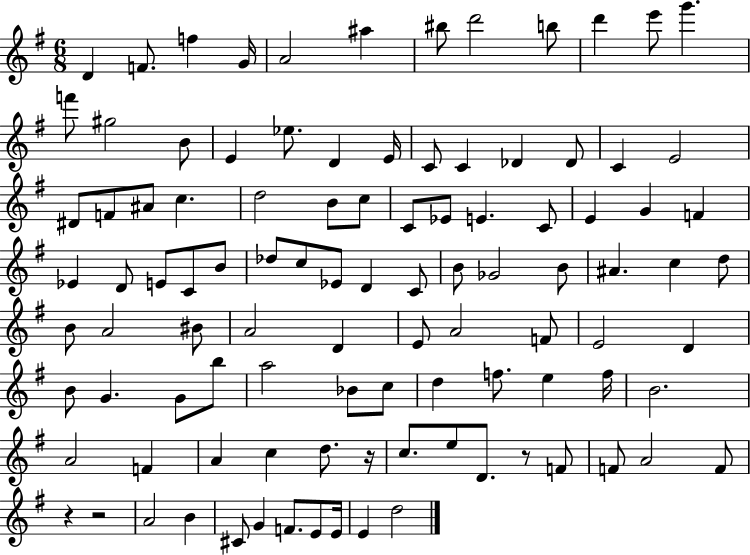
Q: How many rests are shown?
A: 4